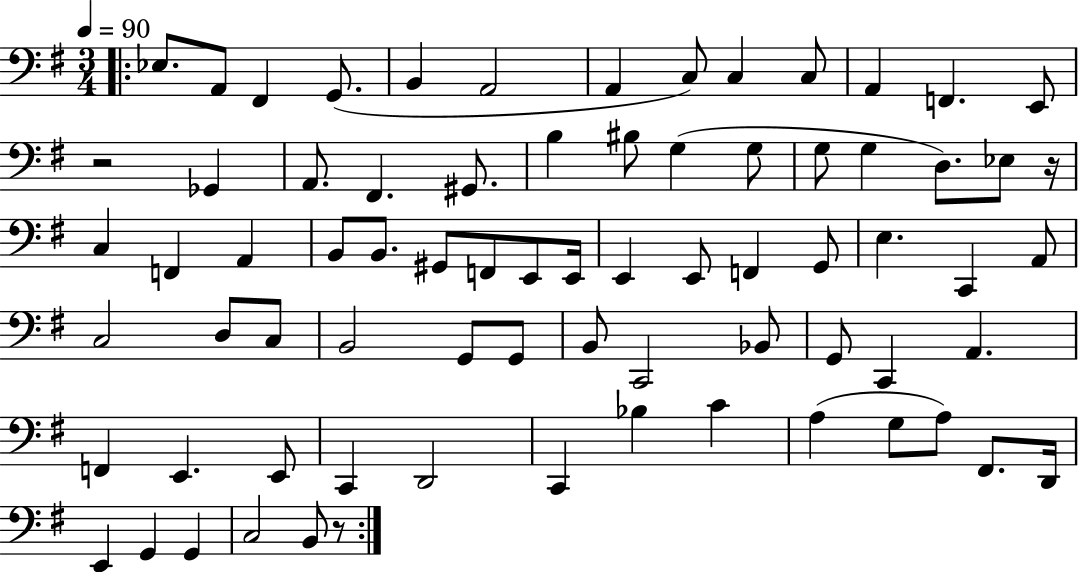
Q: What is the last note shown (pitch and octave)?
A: B2